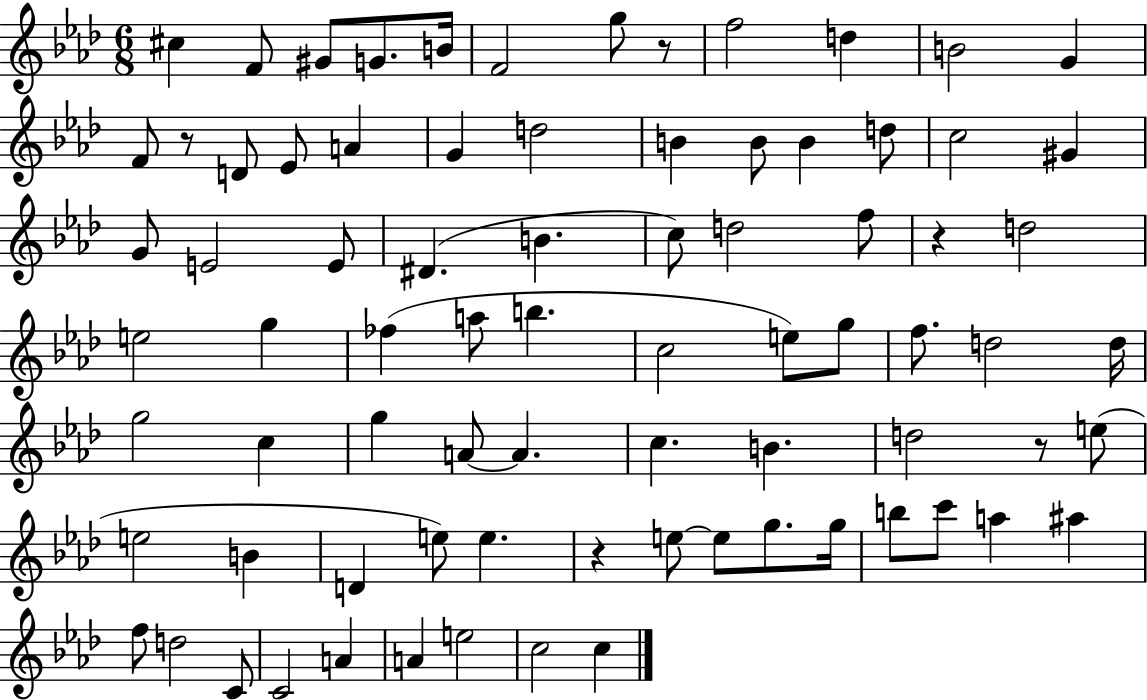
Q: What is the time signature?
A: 6/8